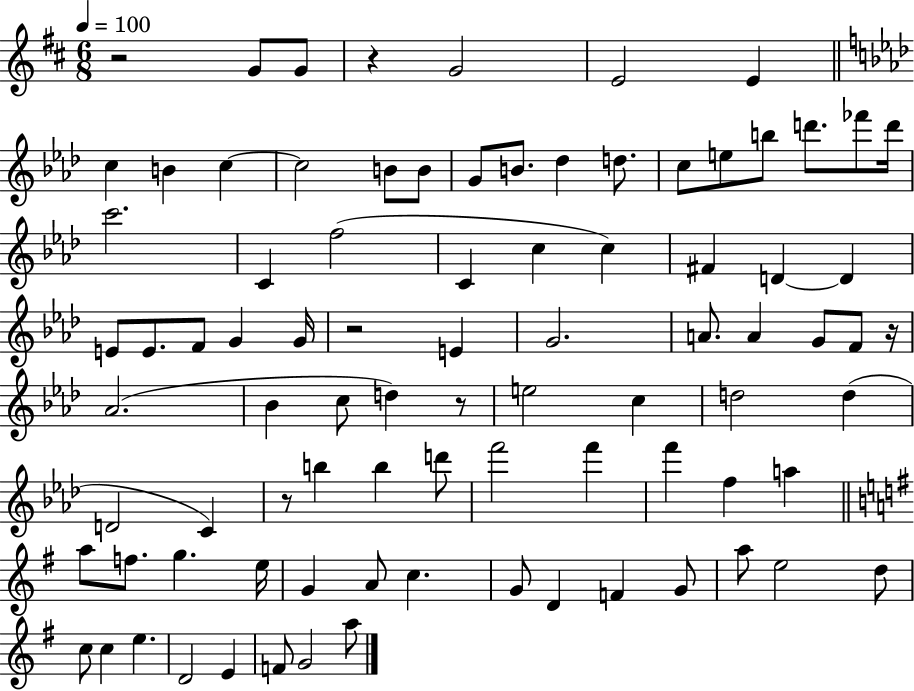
X:1
T:
M:6/8
L:1/8
Q:1/4=100
K:D
z4 G G | z2 G4 | E4 E2 ||
K:Fm
c2 =B2 c2- | c4 =B =B | G =B3/2 d2 =d3/2 | c =e =b =d'3/2 _f' =d'/2 |
c'6 | C2 (f4 | C2 c2 c2) | ^F2 =D2- =D2 |
=E =E3/2 F G2 G/2 | z4 =E2 | G6 | =A3/2 =A2 G F z/2 |
(A6 | B2 c =d2) z | =e4 c2 | =d4 (=d2 |
=D4 C2) | z =b2 =b2 =d' | f'4 f'2 | f'2 f2 =a2 ||
K:G
a =f3/2 g3 e/2 | G2 A c3 | G D2 =F2 G | a e4 d |
c c2 e3 | D4 E2 | =F G4 a |]